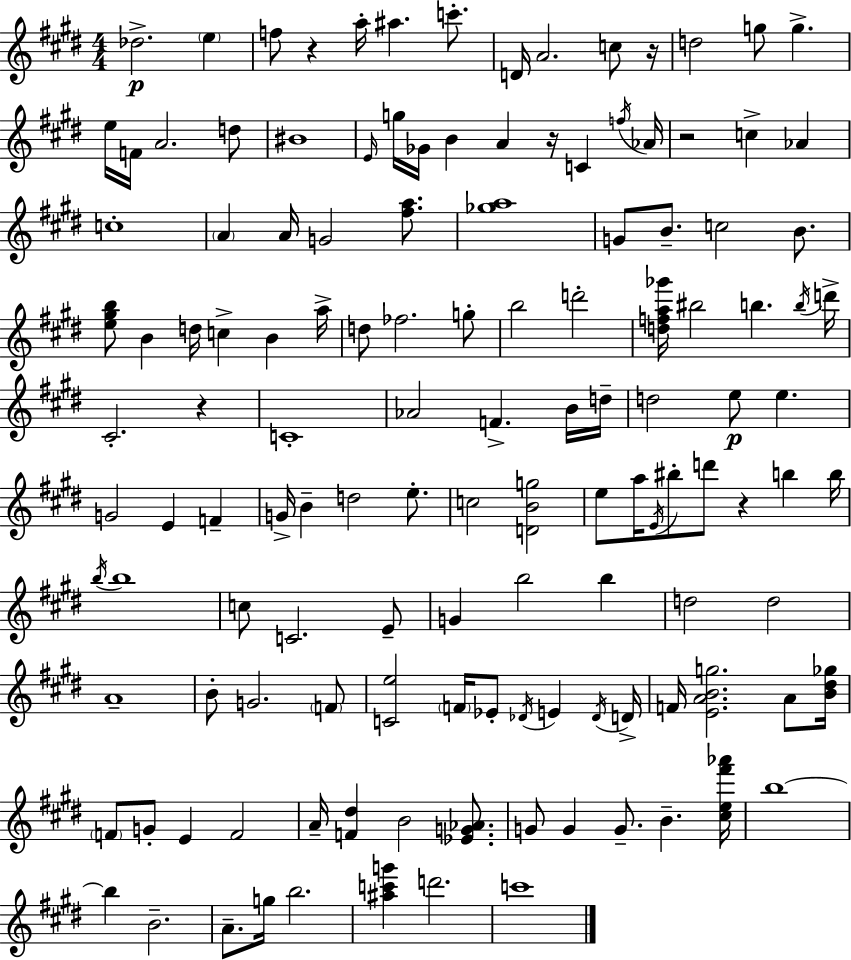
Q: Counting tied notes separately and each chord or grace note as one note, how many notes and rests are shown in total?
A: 131